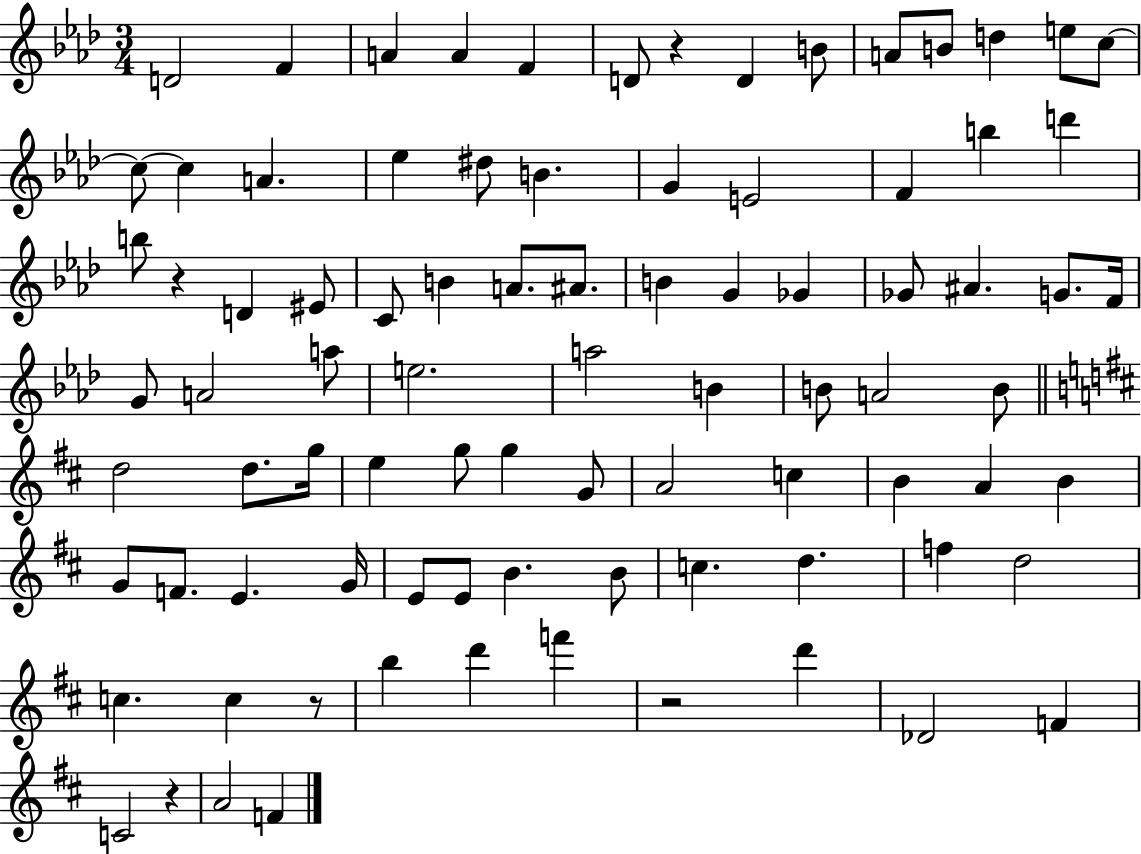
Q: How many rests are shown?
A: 5